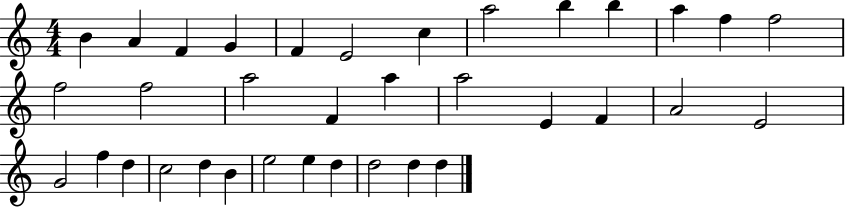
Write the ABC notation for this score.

X:1
T:
M:4/4
L:1/8
K:C
B2 A2 F2 G2 | F2 E4 c2 | a4 b2 b2 | a2 f2 f4 |
f4 f4 | a4 F2 a2 | a4 E2 F2 | A4 E4 |
G4 f2 d2 | c4 d2 B2 | e4 e2 d2 | d4 d2 d2 |]